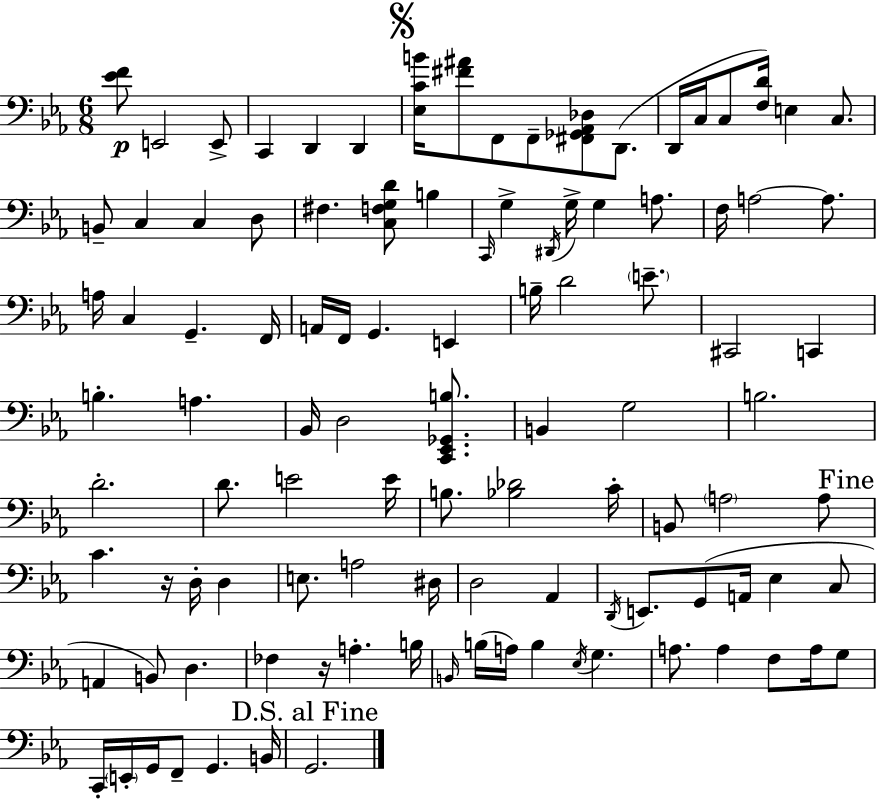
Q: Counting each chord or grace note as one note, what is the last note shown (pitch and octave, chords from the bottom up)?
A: G2